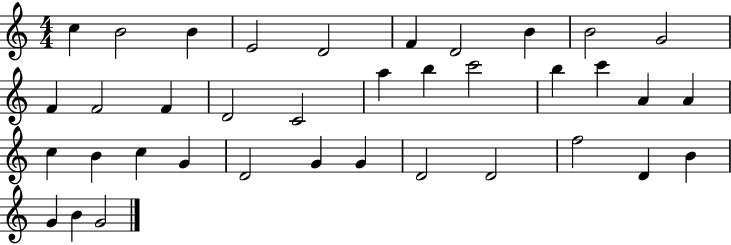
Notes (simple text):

C5/q B4/h B4/q E4/h D4/h F4/q D4/h B4/q B4/h G4/h F4/q F4/h F4/q D4/h C4/h A5/q B5/q C6/h B5/q C6/q A4/q A4/q C5/q B4/q C5/q G4/q D4/h G4/q G4/q D4/h D4/h F5/h D4/q B4/q G4/q B4/q G4/h